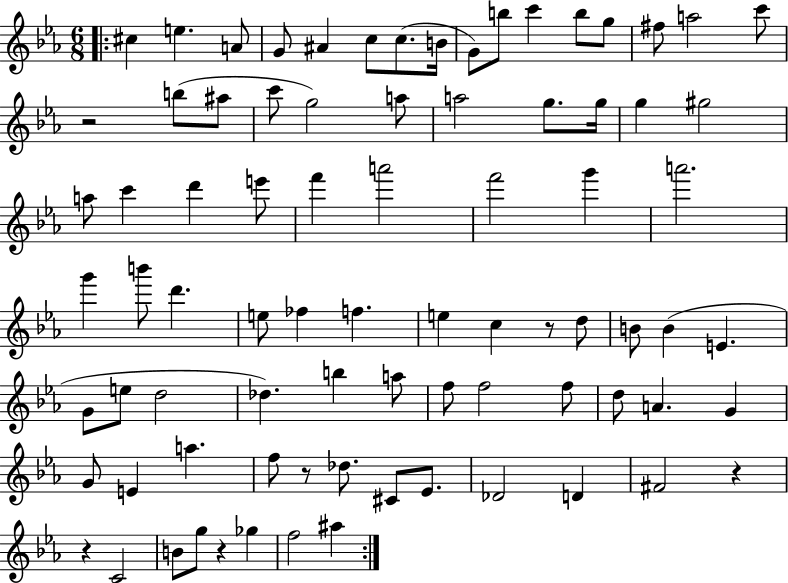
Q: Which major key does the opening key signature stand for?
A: Eb major